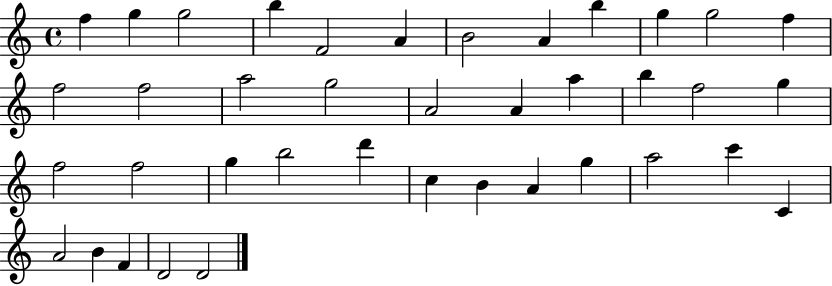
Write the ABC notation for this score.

X:1
T:
M:C
L:1/8
K:C
f2 g2 g4 | b2 F4 A2 | B4 A2 b2 | g2 g4 f2 |
f4 f4 | a4 g4 | A4 A2 a2 | b2 f4 g2 |
f4 f4 | g2 b4 d'2 | c2 B2 A2 g2 | a4 c'2 C2 |
A4 B2 F2 | D4 D4 |]